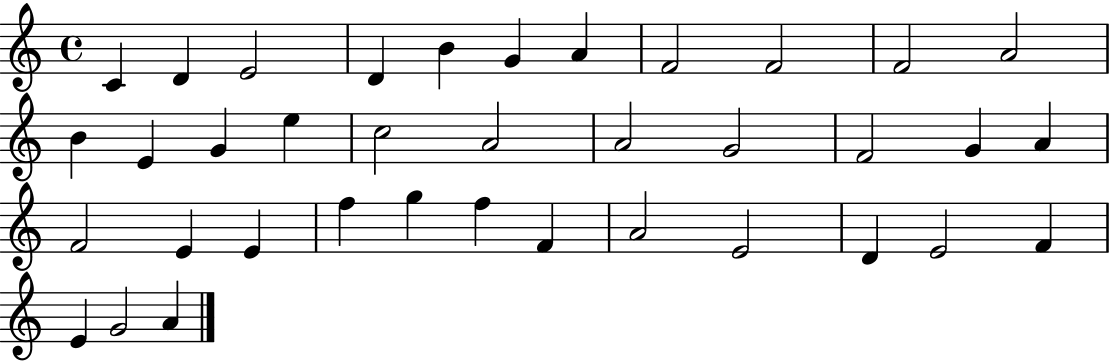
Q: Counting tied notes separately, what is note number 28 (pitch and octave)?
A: F5